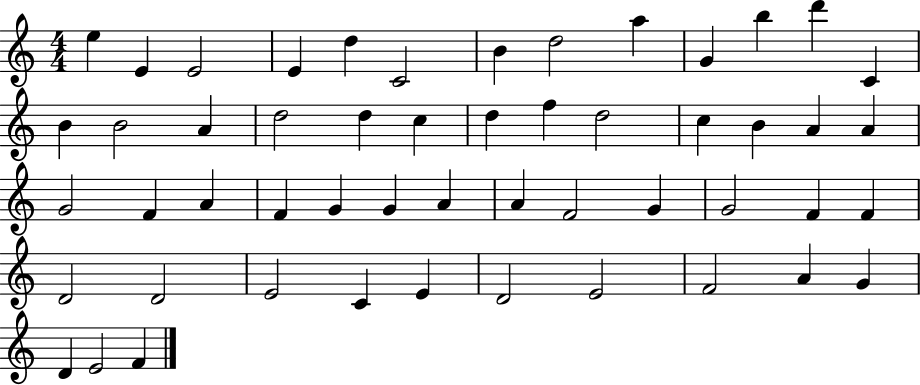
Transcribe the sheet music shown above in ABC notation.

X:1
T:
M:4/4
L:1/8
K:C
e2 E2 E4 | E2 d2 C4 | B2 d4 a2 | G2 b2 d'2 C2 |
B2 B4 A2 | d4 d2 c2 | d2 f2 d4 | c2 B2 A2 A2 |
G4 F2 A2 | F2 G2 G2 A2 | A2 F4 G2 | G4 F2 F2 |
D4 D4 | E4 C2 E2 | D4 E4 | F4 A2 G2 |
D2 E4 F2 |]